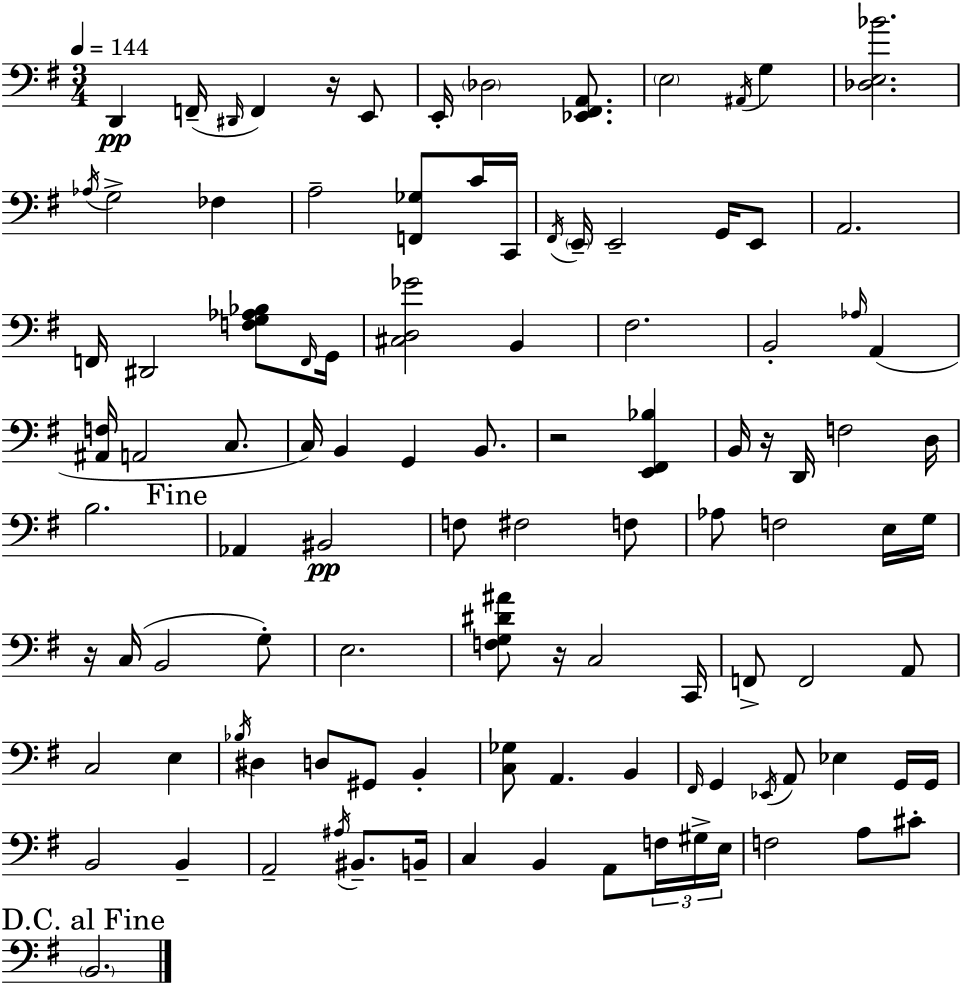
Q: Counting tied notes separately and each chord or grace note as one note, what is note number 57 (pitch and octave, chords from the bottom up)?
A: E3